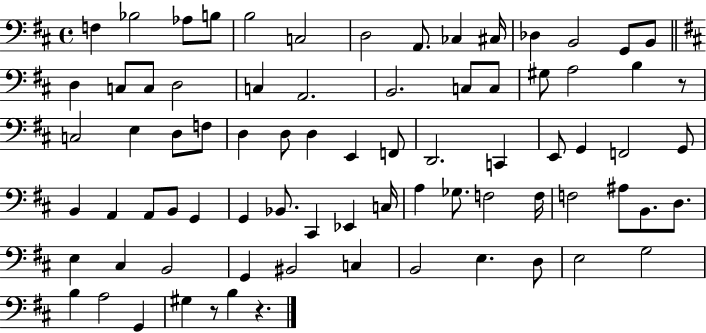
{
  \clef bass
  \time 4/4
  \defaultTimeSignature
  \key d \major
  f4 bes2 aes8 b8 | b2 c2 | d2 a,8. ces4 cis16 | des4 b,2 g,8 b,8 | \break \bar "||" \break \key d \major d4 c8 c8 d2 | c4 a,2. | b,2. c8 c8 | gis8 a2 b4 r8 | \break c2 e4 d8 f8 | d4 d8 d4 e,4 f,8 | d,2. c,4 | e,8 g,4 f,2 g,8 | \break b,4 a,4 a,8 b,8 g,4 | g,4 bes,8. cis,4 ees,4 c16 | a4 ges8. f2 f16 | f2 ais8 b,8. d8. | \break e4 cis4 b,2 | g,4 bis,2 c4 | b,2 e4. d8 | e2 g2 | \break b4 a2 g,4 | gis4 r8 b4 r4. | \bar "|."
}